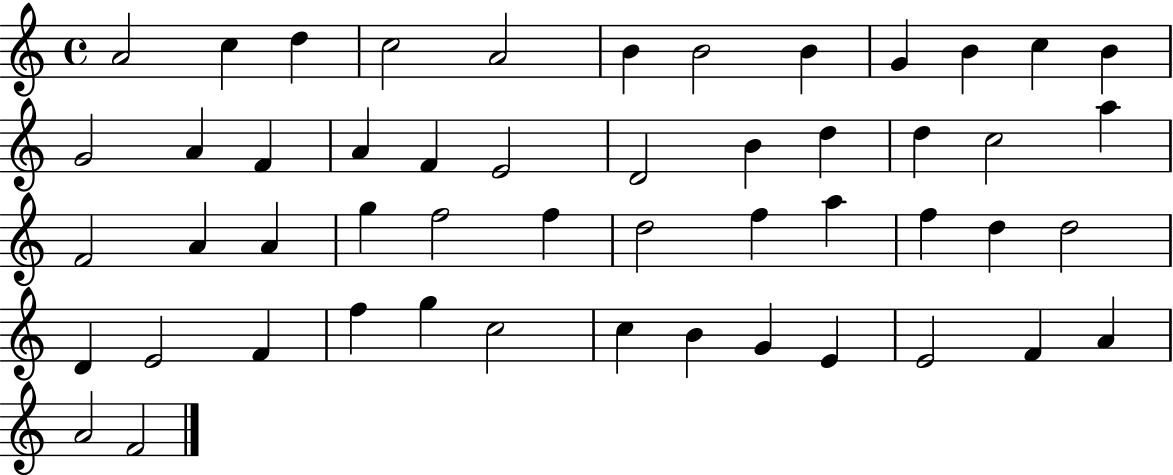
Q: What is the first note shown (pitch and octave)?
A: A4